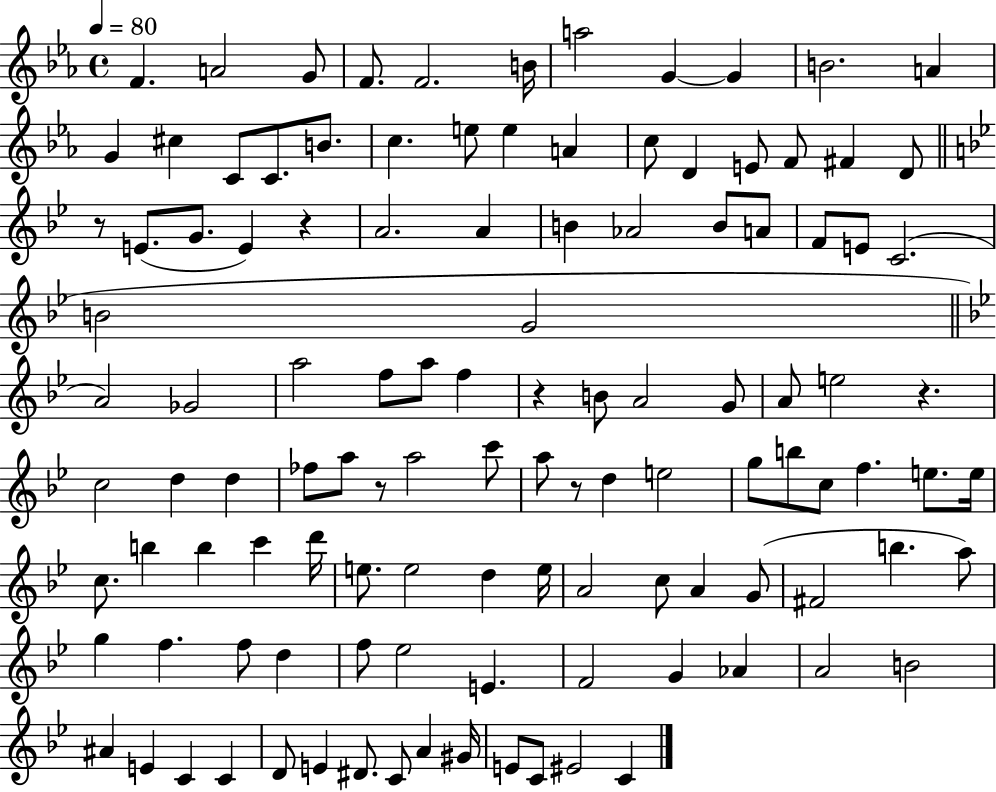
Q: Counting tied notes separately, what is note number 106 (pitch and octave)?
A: E4